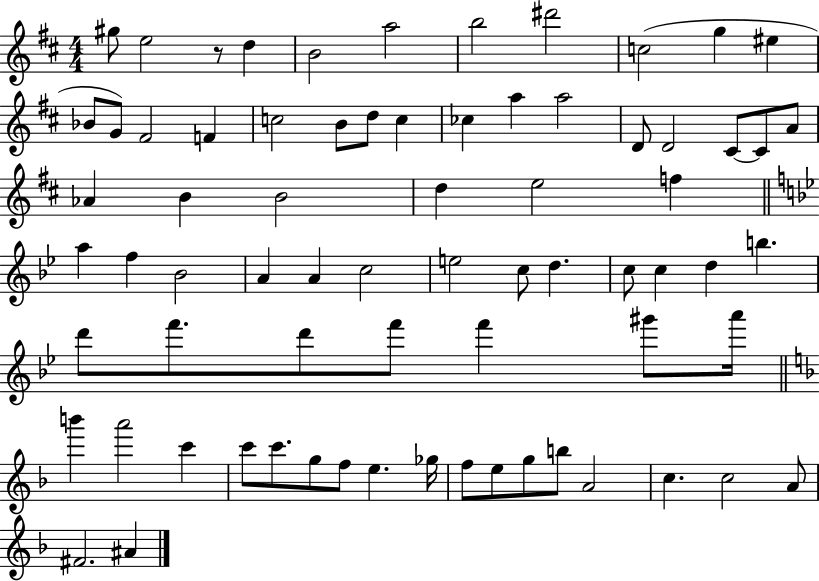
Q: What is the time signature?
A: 4/4